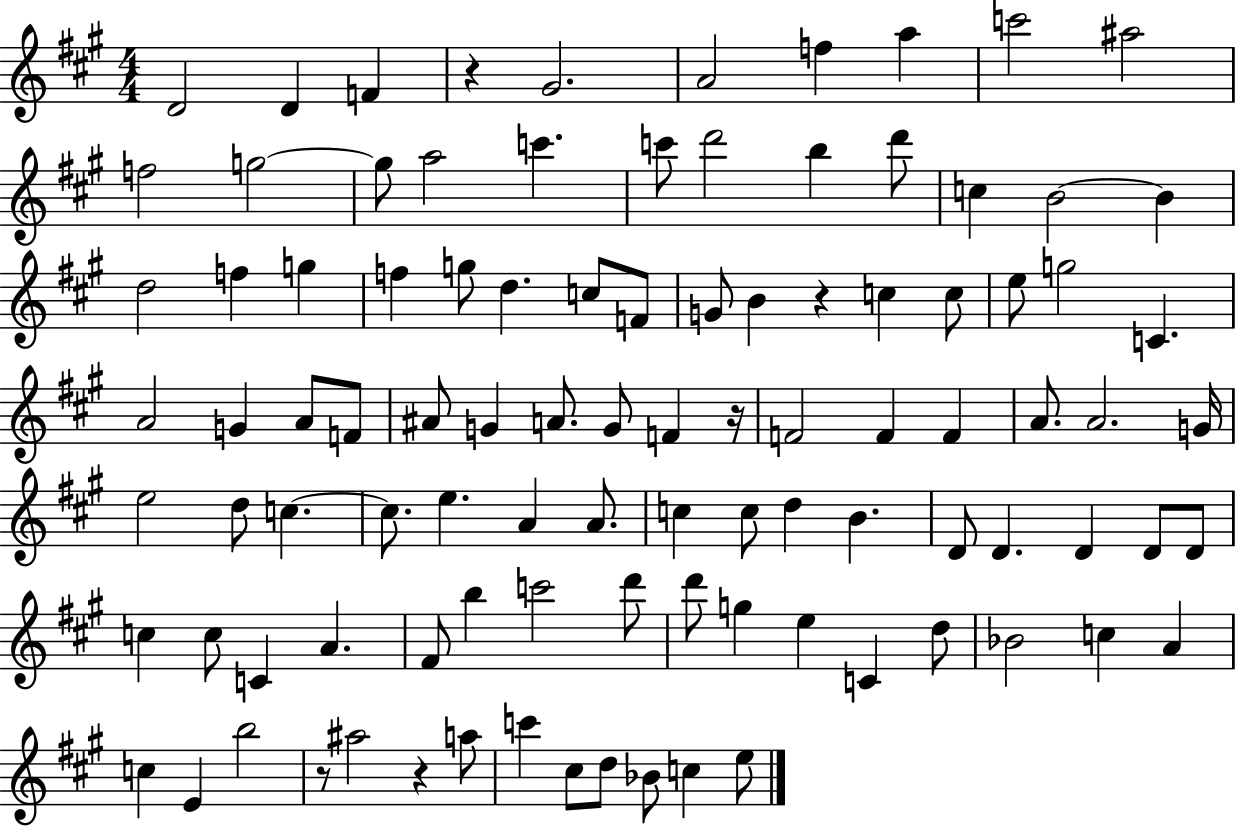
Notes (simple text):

D4/h D4/q F4/q R/q G#4/h. A4/h F5/q A5/q C6/h A#5/h F5/h G5/h G5/e A5/h C6/q. C6/e D6/h B5/q D6/e C5/q B4/h B4/q D5/h F5/q G5/q F5/q G5/e D5/q. C5/e F4/e G4/e B4/q R/q C5/q C5/e E5/e G5/h C4/q. A4/h G4/q A4/e F4/e A#4/e G4/q A4/e. G4/e F4/q R/s F4/h F4/q F4/q A4/e. A4/h. G4/s E5/h D5/e C5/q. C5/e. E5/q. A4/q A4/e. C5/q C5/e D5/q B4/q. D4/e D4/q. D4/q D4/e D4/e C5/q C5/e C4/q A4/q. F#4/e B5/q C6/h D6/e D6/e G5/q E5/q C4/q D5/e Bb4/h C5/q A4/q C5/q E4/q B5/h R/e A#5/h R/q A5/e C6/q C#5/e D5/e Bb4/e C5/q E5/e